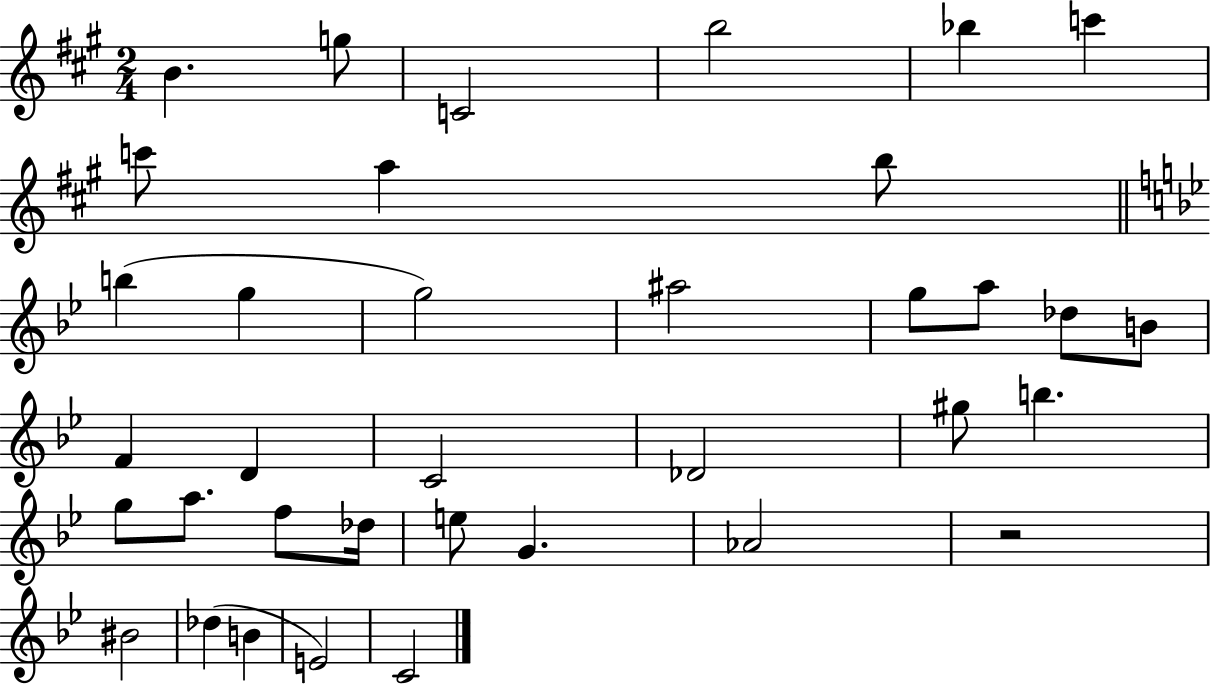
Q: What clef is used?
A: treble